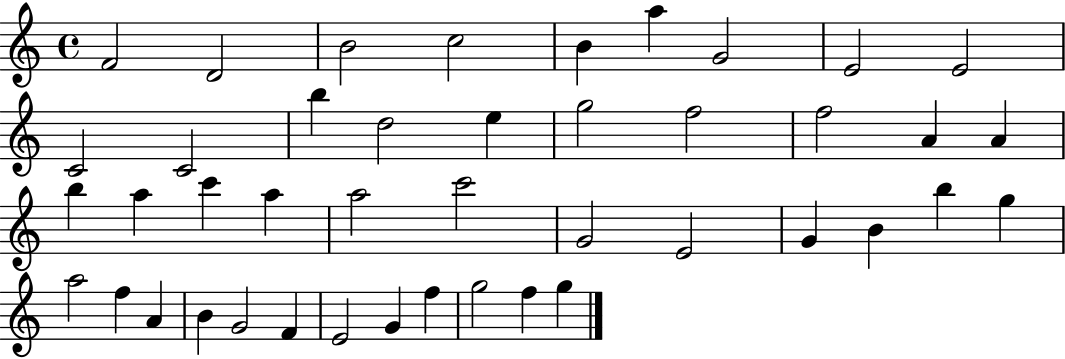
X:1
T:
M:C
L:1/8
K:C
F4 D4 | B4 c4 | B2 a2 G4 | E4 E4 |
C4 C4 | b2 d4 e2 | g4 f4 | f4 A2 A2 |
b2 a2 c'2 a2 | a4 c'4 | G4 E4 | G2 B2 b2 g2 |
a4 f2 A2 | B2 G4 F2 | E4 G2 f2 | g4 f2 g2 |]